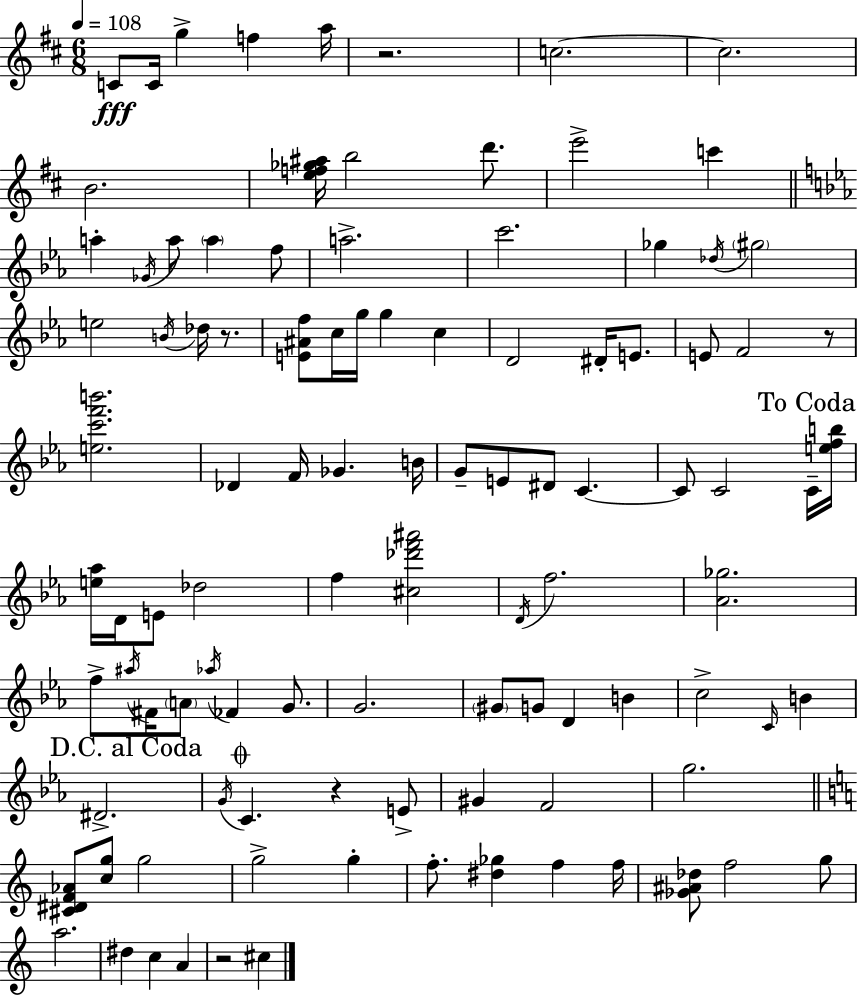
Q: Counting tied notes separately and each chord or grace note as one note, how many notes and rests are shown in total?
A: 102